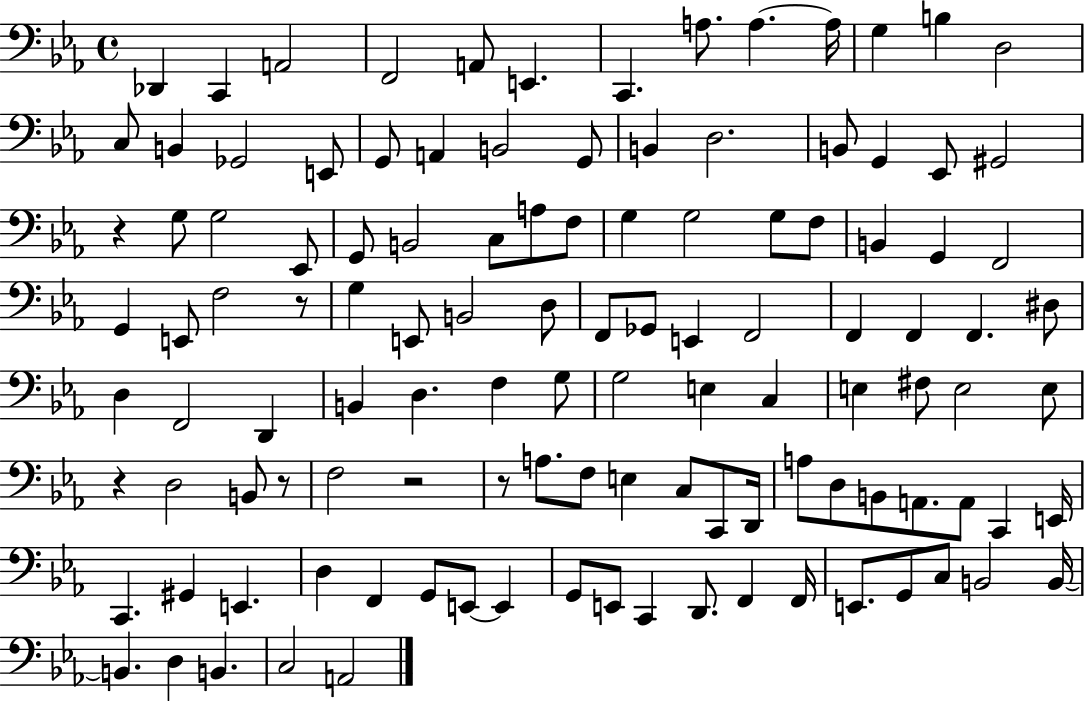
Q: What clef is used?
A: bass